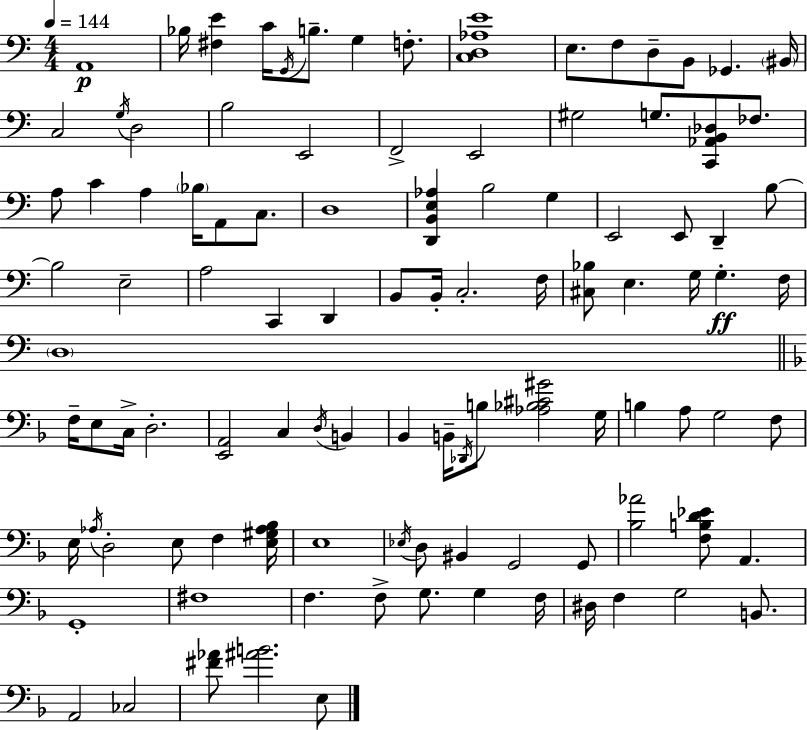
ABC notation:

X:1
T:
M:4/4
L:1/8
Q:1/4=144
K:Am clef=bass
!p!A,,8 | _B,/2 [^F,E]2 C/2 {/G,,/2} !tenuto!=B,3/2 G,2 .=F,3/2 | [C,D,_A,E]8 | E,3/2 F, !tenuto!D, B,, _G,,3 ^B,,/2 |
C,4 {/G,/2} D,4 | B,4 E,,4 | !accent!F,,4 E,,4 | ^G,4 =G,3/2 [C,,_A,,B,,_D,] _F,3/2 |
A, C2 A,2 _B,/2 A,, C,3/2 | D,8 | [D,,B,,E,_A,]2 B,4 G,2 | E,,4 E,, !tenuto!D,,2 B,- |
B,4 !tenuto!E,4 | A,4 C,,2 D,,2 | B,, .B,,/2 .C,6 F,/2 | [^C,_B,] E,3 G,/2 !ff!.G,3 F,/2 |
D,8 ||
K:Dm clef=bass
!tenuto!F,/2 E, !accent!C,/2 .D,6 | [E,,A,,]4 C,2 {/D,/2} =B,,2 | B,,2 !tenuto!=B,,/2 {/_D,,/2} =B, [_A,_B,^C^G]4 =G,/2 | =B,2 A, G,4 F, |
E,/2 {/_A,/2} .D,4 E, F,2 [E,^G,_A,B,]/2 | E,8 | {/_E,/2} D, ^B,,2 G,,4 G,, | [B,_A]4 [F,=B,D_E] =A,,3 |
.G,,8 | ^F,8 | F,3 !accent!F, G,3/2 G,2 F,/2 | ^D,/2 F,2 G,4 =B,,3/2 |
A,,4 _C,4 | [^F_A] [^A=B]6 E, |]